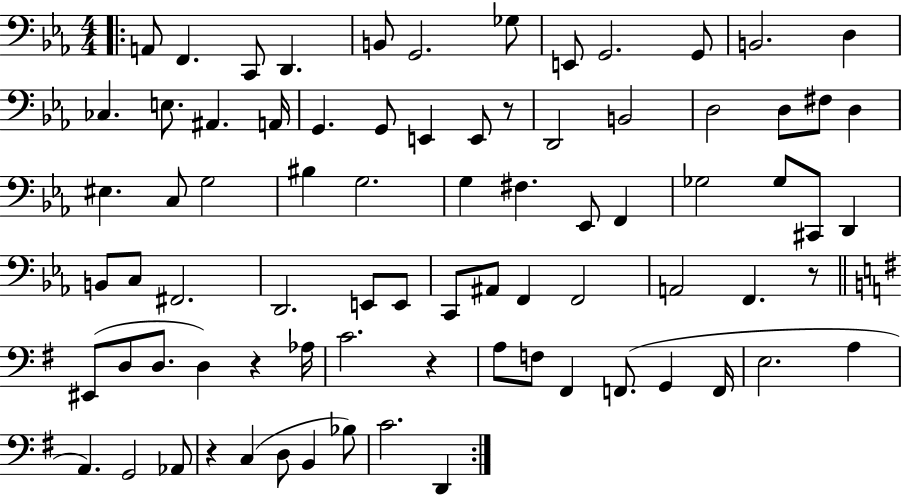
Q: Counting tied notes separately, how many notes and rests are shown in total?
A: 79